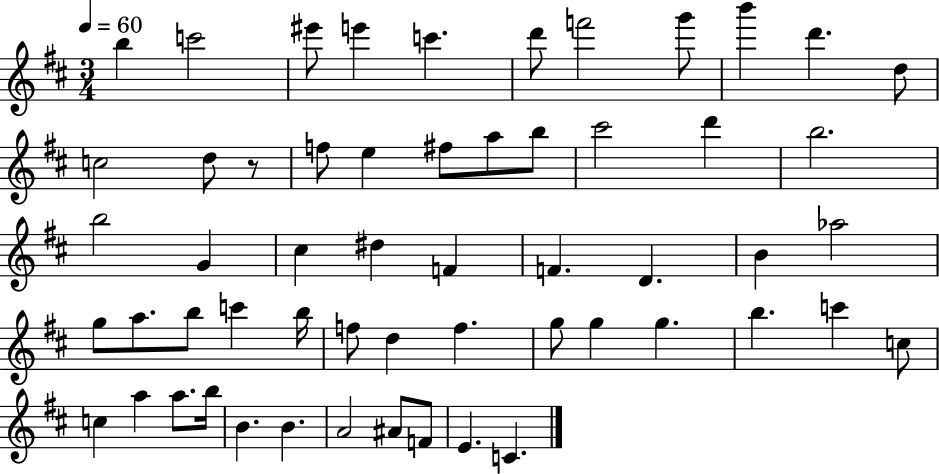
X:1
T:
M:3/4
L:1/8
Q:1/4=60
K:D
b2 =c'4 | ^e' =e'2 =c'3 | d' =f'4 g' | b'2 d'3 d |
=c4 d z | =f e2 ^f a b | c'4 d'2 | b6 |
b4 G2 | c2 ^d2 =F2 | =F3 D3 | B2 _a4 |
g a3/2 b =c'2 b/2 | =f d2 =f3 | g g2 g3 | b3 =c'2 =c |
=c2 a2 a3/2 b/2 | B3 B3 | A4 ^A =F | E3 =C3 |]